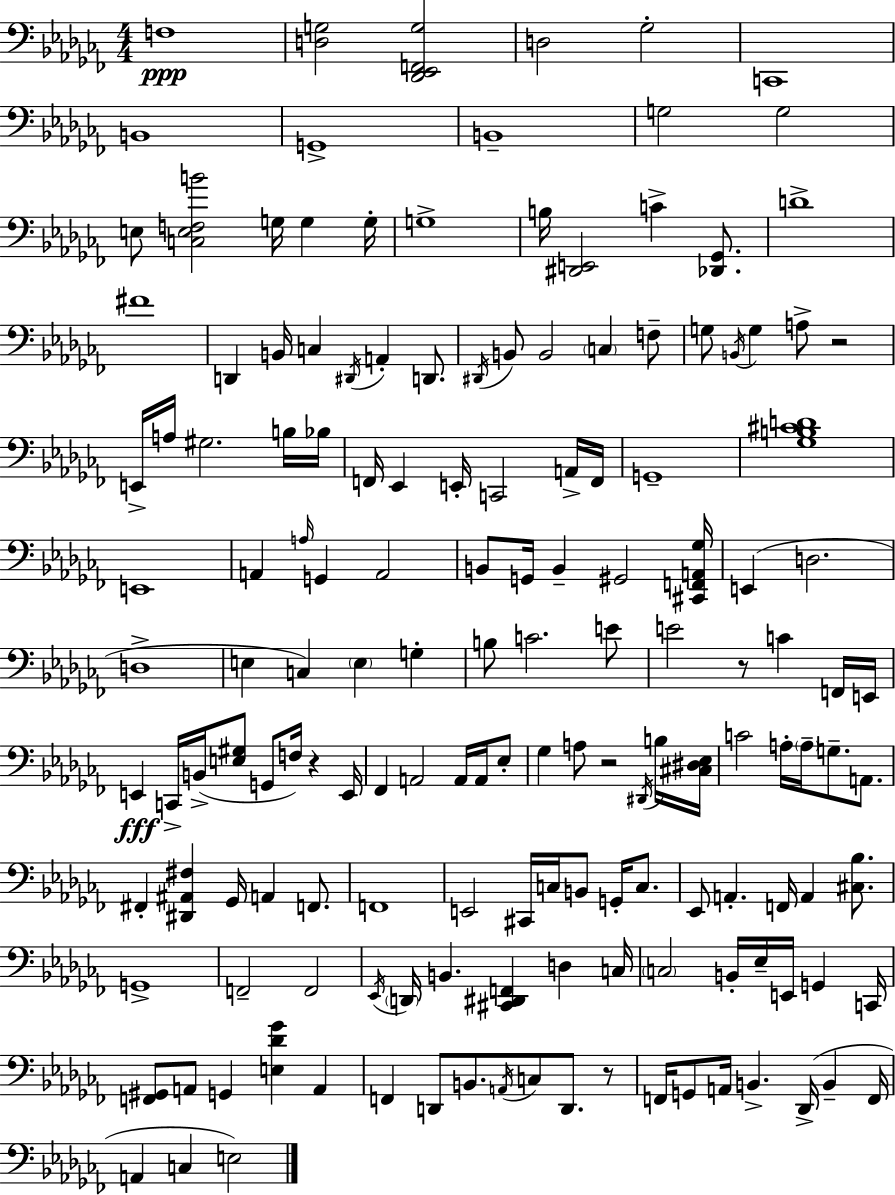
{
  \clef bass
  \numericTimeSignature
  \time 4/4
  \key aes \minor
  f1\ppp | <d g>2 <des, ees, f, g>2 | d2 ges2-. | c,1 | \break b,1 | g,1-> | b,1-- | g2 g2 | \break e8 <c e f b'>2 g16 g4 g16-. | g1-> | b16 <dis, e,>2 c'4-> <des, ges,>8. | d'1-> | \break fis'1 | d,4 b,16 c4 \acciaccatura { dis,16 } a,4-. d,8. | \acciaccatura { dis,16 } b,8 b,2 \parenthesize c4 f8-- | g8 \acciaccatura { b,16 } g4 a8-> r2 | \break e,16-> a16 gis2. b16 bes16 | f,16 ees,4 e,16-. c,2 a,16-> f,16 | g,1-- | <ges b cis' d'>1 | \break e,1 | a,4 \grace { a16 } g,4 a,2 | b,8 g,16 b,4-- gis,2 <cis, f, a, ges>16 | e,4( d2. | \break d1-> | e4 c4) \parenthesize e4 g4-. | b8 c'2. e'8 | e'2 r8 c'4 f,16 e,16 | \break e,4\fff c,16-> b,16->( <e gis>8 g,8 f16) r4 e,16 | fes,4 a,2 a,16 a,16 ees8-. | ges4 a8 r2 \acciaccatura { dis,16 } b16 <cis dis ees>16 | c'2 a16-. \parenthesize a16-- g8.-- a,8. | \break fis,4-. <dis, ais, fis>4 ges,16 a,4 f,8. | f,1 | e,2 cis,16 c16 b,8 g,16-. c8. | ees,8 a,4.-. f,16 a,4 <cis bes>8. | \break g,1-> | f,2-- f,2 | \acciaccatura { ees,16 } \parenthesize d,16 b,4. <cis, dis, f,>4 d4 c16 | \parenthesize c2 b,16-. ees16-- e,16 g,4 c,16 | \break <f, gis,>8 a,8 g,4 <e des' ges'>4 a,4 | f,4 d,8 b,8. \acciaccatura { a,16 } c8 d,8. r8 | f,16 g,8 a,16 b,4.-> des,16->( b,4-- f,16 | a,4 c4 e2) | \break \bar "|."
}